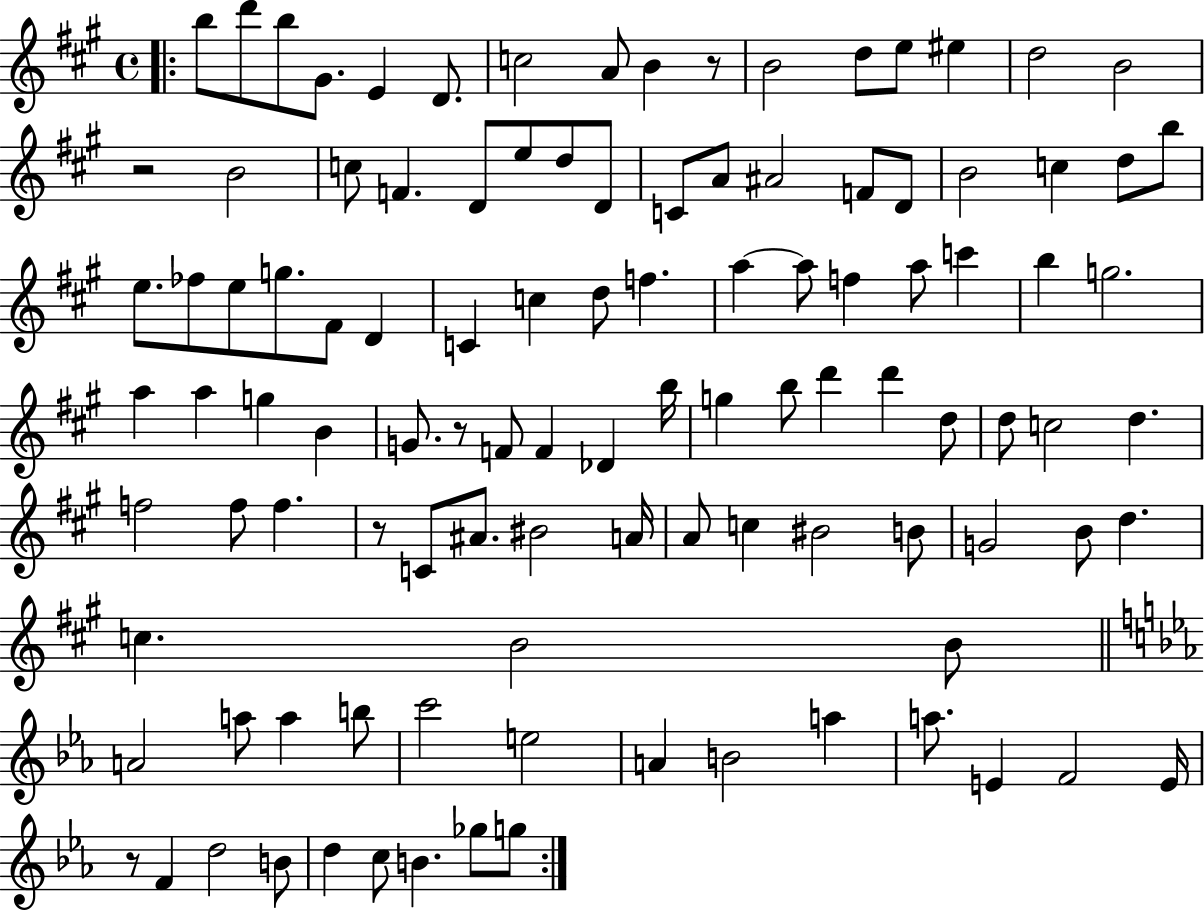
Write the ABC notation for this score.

X:1
T:
M:C
L:1/8
K:A
|: b d' b G3/2 E2 D3/2 | =c4 A B2 z | B4 d e ^e2 | d4 B4 |
z4 B4 | =c =F3 D e d D | =C A ^A4 =F D | B4 =c2 d b |
e3/2 _f e =g3/2 ^F D2 | =C2 =c2 d =f3 | a2- a =f2 a =c'2 | b2 =g6 |
a2 a2 =g2 B2 | =G3/2 z =F =F2 _D2 b/2 | =g2 b d'2 d'2 d | d =c4 d3 |
=f4 =f =f3 | z =C ^A3/2 ^B4 =A/2 | A =c2 ^B4 =B | =G4 B d3 |
=c3 B4 B ||
K:Cm
=A4 =a =a2 =b | c'4 =e4 | =A2 =B4 =a2 | =a3/2 =E2 F4 =E/2 |
z F2 d4 =B | d2 c =B3 _g =g :|